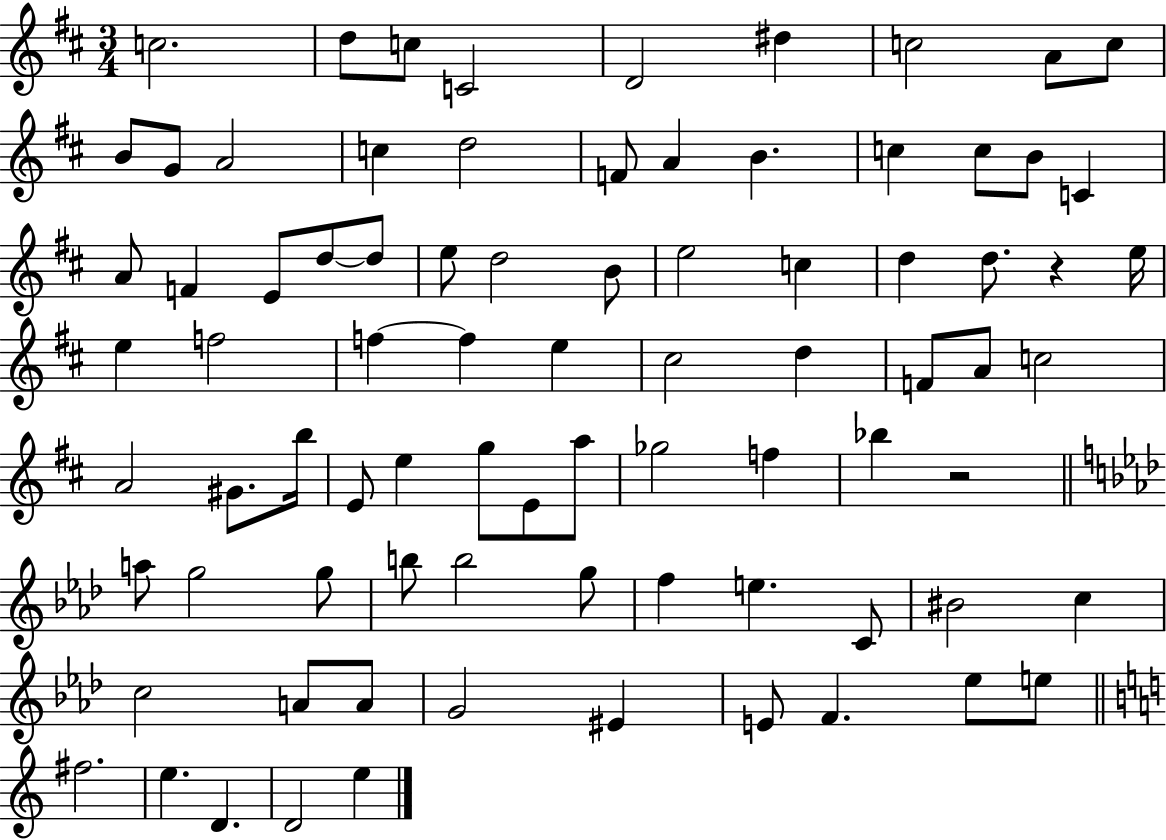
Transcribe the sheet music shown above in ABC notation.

X:1
T:
M:3/4
L:1/8
K:D
=c6 | d =c =C4 | D4 ^d2 | =c4 A =c |
B G A4 | =c2 d4 | =F A2 B3 | =c2 =c B =C2 |
A =F2 E d- d | e d4 B | e4 =c2 | d2 d3/2 z2 e/2 |
e2 =f4 | =f2- =f2 e2 | c4 d2 | =F A =c4 |
A4 ^G3/2 b/2 | E e2 g E a | _g4 =f2 | _b2 z4 ||
K:Ab
=a g4 g | =b =b4 g | f2 =e3 C | ^B4 c2 |
c4 =A =A | G4 ^E2 | =E F3 _e =e ||
K:C
^f6 | e3 D3 | D4 e2 |]